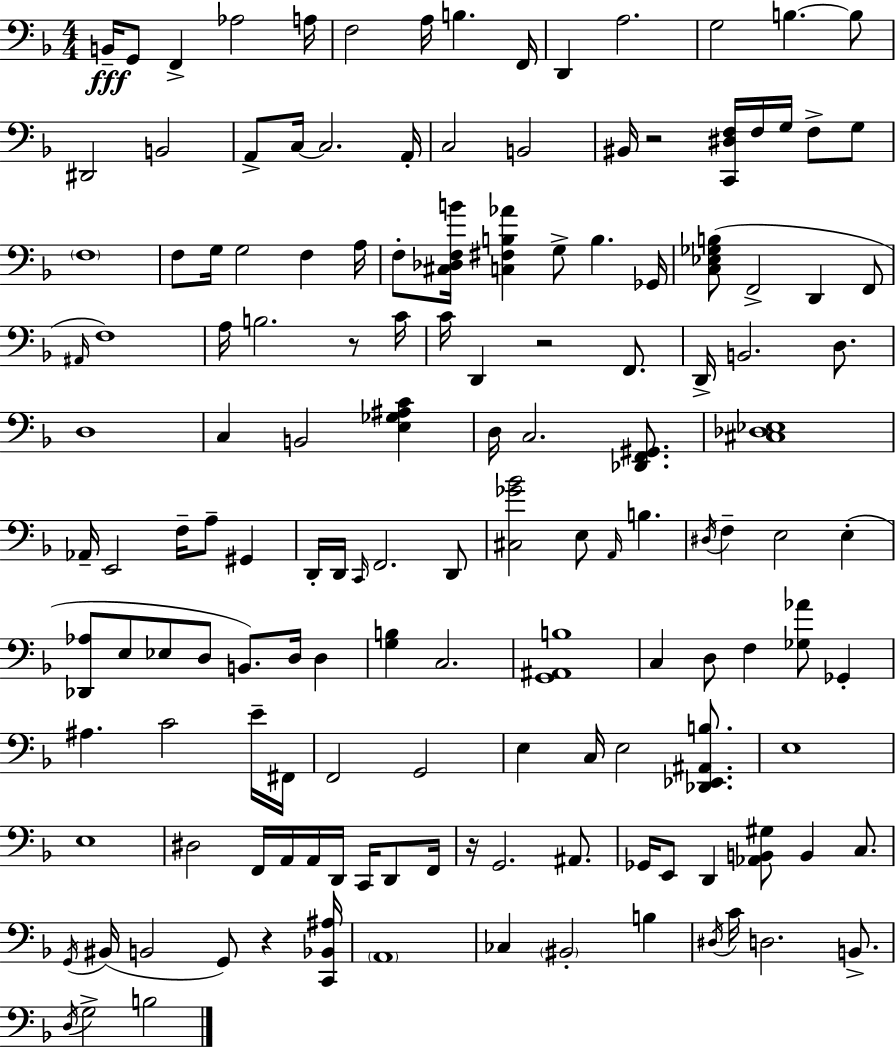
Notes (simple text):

B2/s G2/e F2/q Ab3/h A3/s F3/h A3/s B3/q. F2/s D2/q A3/h. G3/h B3/q. B3/e D#2/h B2/h A2/e C3/s C3/h. A2/s C3/h B2/h B#2/s R/h [C2,D#3,F3]/s F3/s G3/s F3/e G3/e F3/w F3/e G3/s G3/h F3/q A3/s F3/e [C#3,Db3,F3,B4]/s [C3,F#3,B3,Ab4]/q G3/e B3/q. Gb2/s [C3,Eb3,Gb3,B3]/e F2/h D2/q F2/e {A#2/s} F3/w A3/s B3/h. R/e C4/s C4/s D2/q R/h F2/e. D2/s B2/h. D3/e. D3/w C3/q B2/h [E3,Gb3,A#3,C4]/q D3/s C3/h. [Db2,F2,G#2]/e. [C#3,Db3,Eb3]/w Ab2/s E2/h F3/s A3/e G#2/q D2/s D2/s {C2/s} F2/h. D2/e [C#3,Gb4,Bb4]/h E3/e {A2/s} B3/q. {D#3/s} F3/q E3/h E3/q [Db2,Ab3]/e E3/e Eb3/e D3/e B2/e. D3/s D3/q [G3,B3]/q C3/h. [G2,A#2,B3]/w C3/q D3/e F3/q [Gb3,Ab4]/e Gb2/q A#3/q. C4/h E4/s F#2/s F2/h G2/h E3/q C3/s E3/h [Db2,Eb2,A#2,B3]/e. E3/w E3/w D#3/h F2/s A2/s A2/s D2/s C2/s D2/e F2/s R/s G2/h. A#2/e. Gb2/s E2/e D2/q [Ab2,B2,G#3]/e B2/q C3/e. {G2/s} B#2/s B2/h G2/e R/q [C2,Bb2,A#3]/s A2/w Cb3/q B#2/h B3/q {D#3/s} C4/s D3/h. B2/e. {D3/s} G3/h B3/h